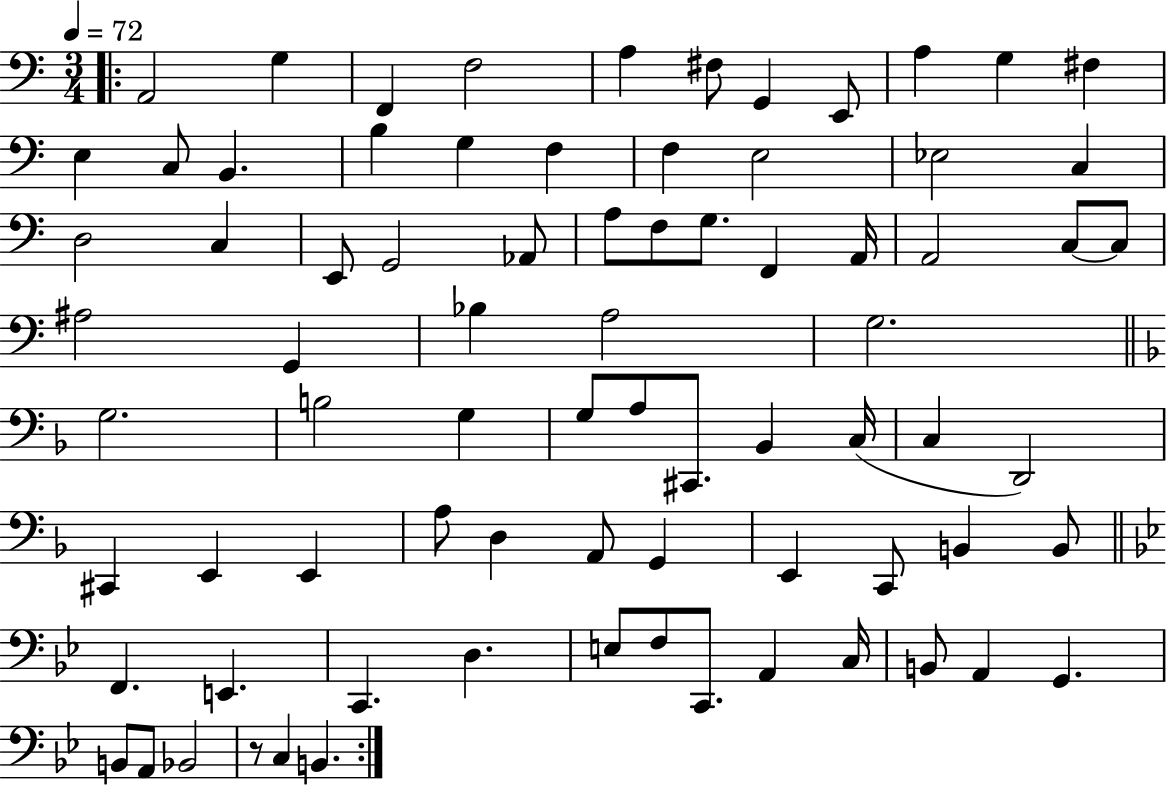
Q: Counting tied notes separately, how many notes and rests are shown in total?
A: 78